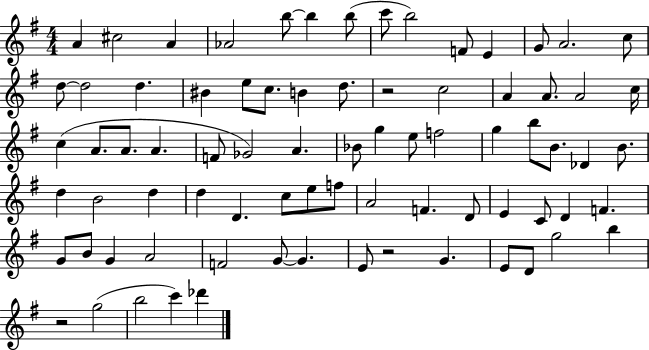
X:1
T:
M:4/4
L:1/8
K:G
A2 ^c4 A2 | _A4 b- b2 (b | c' b4) =F E2 | G A6 c |
d- d4 d3 | ^B2 e c3/2 =B2 d3/2 | z4 c4 | A2 A3/2 A4 c/2 |
(c2 A3/2 A3/2 A3 | =F _G4) A3 | _B g2 e =f4 | g2 b B3/2 _D2 B3/2 |
d2 B4 d2 | d2 D3 c e =f | A4 =F3 D | E2 C D2 =F3 |
G B G2 A4 | =F4 G- G3 | E z4 G3 | E D g4 b2 |
z4 (g4 | b4 c'2) _d'2 |]